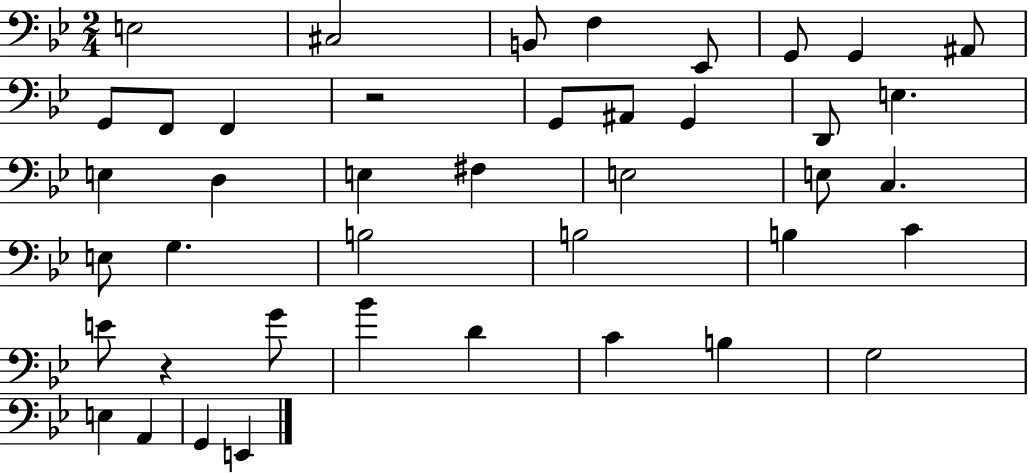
{
  \clef bass
  \numericTimeSignature
  \time 2/4
  \key bes \major
  e2 | cis2 | b,8 f4 ees,8 | g,8 g,4 ais,8 | \break g,8 f,8 f,4 | r2 | g,8 ais,8 g,4 | d,8 e4. | \break e4 d4 | e4 fis4 | e2 | e8 c4. | \break e8 g4. | b2 | b2 | b4 c'4 | \break e'8 r4 g'8 | bes'4 d'4 | c'4 b4 | g2 | \break e4 a,4 | g,4 e,4 | \bar "|."
}